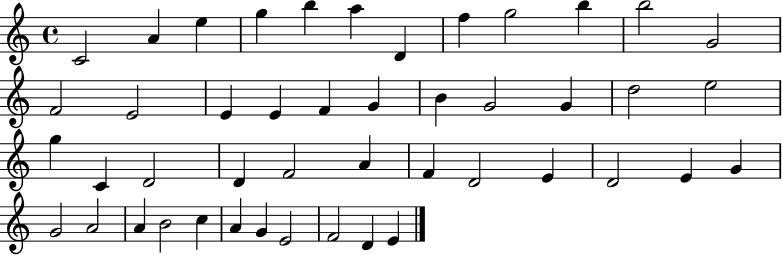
{
  \clef treble
  \time 4/4
  \defaultTimeSignature
  \key c \major
  c'2 a'4 e''4 | g''4 b''4 a''4 d'4 | f''4 g''2 b''4 | b''2 g'2 | \break f'2 e'2 | e'4 e'4 f'4 g'4 | b'4 g'2 g'4 | d''2 e''2 | \break g''4 c'4 d'2 | d'4 f'2 a'4 | f'4 d'2 e'4 | d'2 e'4 g'4 | \break g'2 a'2 | a'4 b'2 c''4 | a'4 g'4 e'2 | f'2 d'4 e'4 | \break \bar "|."
}